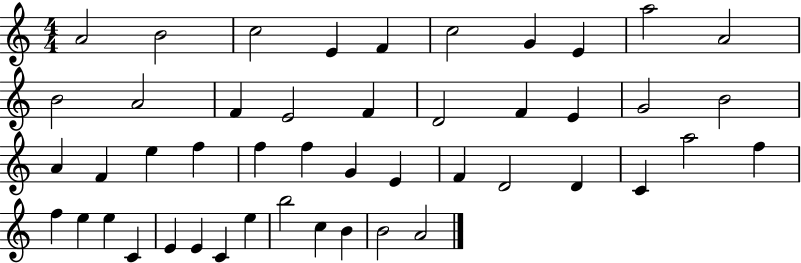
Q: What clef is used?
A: treble